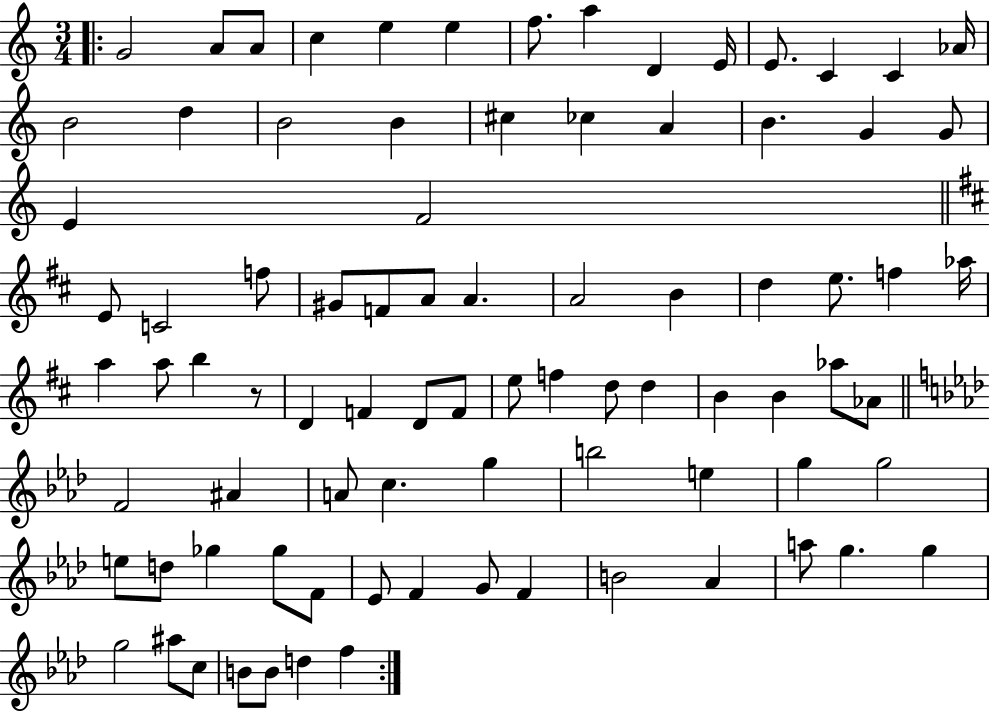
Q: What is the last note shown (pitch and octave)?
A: F5